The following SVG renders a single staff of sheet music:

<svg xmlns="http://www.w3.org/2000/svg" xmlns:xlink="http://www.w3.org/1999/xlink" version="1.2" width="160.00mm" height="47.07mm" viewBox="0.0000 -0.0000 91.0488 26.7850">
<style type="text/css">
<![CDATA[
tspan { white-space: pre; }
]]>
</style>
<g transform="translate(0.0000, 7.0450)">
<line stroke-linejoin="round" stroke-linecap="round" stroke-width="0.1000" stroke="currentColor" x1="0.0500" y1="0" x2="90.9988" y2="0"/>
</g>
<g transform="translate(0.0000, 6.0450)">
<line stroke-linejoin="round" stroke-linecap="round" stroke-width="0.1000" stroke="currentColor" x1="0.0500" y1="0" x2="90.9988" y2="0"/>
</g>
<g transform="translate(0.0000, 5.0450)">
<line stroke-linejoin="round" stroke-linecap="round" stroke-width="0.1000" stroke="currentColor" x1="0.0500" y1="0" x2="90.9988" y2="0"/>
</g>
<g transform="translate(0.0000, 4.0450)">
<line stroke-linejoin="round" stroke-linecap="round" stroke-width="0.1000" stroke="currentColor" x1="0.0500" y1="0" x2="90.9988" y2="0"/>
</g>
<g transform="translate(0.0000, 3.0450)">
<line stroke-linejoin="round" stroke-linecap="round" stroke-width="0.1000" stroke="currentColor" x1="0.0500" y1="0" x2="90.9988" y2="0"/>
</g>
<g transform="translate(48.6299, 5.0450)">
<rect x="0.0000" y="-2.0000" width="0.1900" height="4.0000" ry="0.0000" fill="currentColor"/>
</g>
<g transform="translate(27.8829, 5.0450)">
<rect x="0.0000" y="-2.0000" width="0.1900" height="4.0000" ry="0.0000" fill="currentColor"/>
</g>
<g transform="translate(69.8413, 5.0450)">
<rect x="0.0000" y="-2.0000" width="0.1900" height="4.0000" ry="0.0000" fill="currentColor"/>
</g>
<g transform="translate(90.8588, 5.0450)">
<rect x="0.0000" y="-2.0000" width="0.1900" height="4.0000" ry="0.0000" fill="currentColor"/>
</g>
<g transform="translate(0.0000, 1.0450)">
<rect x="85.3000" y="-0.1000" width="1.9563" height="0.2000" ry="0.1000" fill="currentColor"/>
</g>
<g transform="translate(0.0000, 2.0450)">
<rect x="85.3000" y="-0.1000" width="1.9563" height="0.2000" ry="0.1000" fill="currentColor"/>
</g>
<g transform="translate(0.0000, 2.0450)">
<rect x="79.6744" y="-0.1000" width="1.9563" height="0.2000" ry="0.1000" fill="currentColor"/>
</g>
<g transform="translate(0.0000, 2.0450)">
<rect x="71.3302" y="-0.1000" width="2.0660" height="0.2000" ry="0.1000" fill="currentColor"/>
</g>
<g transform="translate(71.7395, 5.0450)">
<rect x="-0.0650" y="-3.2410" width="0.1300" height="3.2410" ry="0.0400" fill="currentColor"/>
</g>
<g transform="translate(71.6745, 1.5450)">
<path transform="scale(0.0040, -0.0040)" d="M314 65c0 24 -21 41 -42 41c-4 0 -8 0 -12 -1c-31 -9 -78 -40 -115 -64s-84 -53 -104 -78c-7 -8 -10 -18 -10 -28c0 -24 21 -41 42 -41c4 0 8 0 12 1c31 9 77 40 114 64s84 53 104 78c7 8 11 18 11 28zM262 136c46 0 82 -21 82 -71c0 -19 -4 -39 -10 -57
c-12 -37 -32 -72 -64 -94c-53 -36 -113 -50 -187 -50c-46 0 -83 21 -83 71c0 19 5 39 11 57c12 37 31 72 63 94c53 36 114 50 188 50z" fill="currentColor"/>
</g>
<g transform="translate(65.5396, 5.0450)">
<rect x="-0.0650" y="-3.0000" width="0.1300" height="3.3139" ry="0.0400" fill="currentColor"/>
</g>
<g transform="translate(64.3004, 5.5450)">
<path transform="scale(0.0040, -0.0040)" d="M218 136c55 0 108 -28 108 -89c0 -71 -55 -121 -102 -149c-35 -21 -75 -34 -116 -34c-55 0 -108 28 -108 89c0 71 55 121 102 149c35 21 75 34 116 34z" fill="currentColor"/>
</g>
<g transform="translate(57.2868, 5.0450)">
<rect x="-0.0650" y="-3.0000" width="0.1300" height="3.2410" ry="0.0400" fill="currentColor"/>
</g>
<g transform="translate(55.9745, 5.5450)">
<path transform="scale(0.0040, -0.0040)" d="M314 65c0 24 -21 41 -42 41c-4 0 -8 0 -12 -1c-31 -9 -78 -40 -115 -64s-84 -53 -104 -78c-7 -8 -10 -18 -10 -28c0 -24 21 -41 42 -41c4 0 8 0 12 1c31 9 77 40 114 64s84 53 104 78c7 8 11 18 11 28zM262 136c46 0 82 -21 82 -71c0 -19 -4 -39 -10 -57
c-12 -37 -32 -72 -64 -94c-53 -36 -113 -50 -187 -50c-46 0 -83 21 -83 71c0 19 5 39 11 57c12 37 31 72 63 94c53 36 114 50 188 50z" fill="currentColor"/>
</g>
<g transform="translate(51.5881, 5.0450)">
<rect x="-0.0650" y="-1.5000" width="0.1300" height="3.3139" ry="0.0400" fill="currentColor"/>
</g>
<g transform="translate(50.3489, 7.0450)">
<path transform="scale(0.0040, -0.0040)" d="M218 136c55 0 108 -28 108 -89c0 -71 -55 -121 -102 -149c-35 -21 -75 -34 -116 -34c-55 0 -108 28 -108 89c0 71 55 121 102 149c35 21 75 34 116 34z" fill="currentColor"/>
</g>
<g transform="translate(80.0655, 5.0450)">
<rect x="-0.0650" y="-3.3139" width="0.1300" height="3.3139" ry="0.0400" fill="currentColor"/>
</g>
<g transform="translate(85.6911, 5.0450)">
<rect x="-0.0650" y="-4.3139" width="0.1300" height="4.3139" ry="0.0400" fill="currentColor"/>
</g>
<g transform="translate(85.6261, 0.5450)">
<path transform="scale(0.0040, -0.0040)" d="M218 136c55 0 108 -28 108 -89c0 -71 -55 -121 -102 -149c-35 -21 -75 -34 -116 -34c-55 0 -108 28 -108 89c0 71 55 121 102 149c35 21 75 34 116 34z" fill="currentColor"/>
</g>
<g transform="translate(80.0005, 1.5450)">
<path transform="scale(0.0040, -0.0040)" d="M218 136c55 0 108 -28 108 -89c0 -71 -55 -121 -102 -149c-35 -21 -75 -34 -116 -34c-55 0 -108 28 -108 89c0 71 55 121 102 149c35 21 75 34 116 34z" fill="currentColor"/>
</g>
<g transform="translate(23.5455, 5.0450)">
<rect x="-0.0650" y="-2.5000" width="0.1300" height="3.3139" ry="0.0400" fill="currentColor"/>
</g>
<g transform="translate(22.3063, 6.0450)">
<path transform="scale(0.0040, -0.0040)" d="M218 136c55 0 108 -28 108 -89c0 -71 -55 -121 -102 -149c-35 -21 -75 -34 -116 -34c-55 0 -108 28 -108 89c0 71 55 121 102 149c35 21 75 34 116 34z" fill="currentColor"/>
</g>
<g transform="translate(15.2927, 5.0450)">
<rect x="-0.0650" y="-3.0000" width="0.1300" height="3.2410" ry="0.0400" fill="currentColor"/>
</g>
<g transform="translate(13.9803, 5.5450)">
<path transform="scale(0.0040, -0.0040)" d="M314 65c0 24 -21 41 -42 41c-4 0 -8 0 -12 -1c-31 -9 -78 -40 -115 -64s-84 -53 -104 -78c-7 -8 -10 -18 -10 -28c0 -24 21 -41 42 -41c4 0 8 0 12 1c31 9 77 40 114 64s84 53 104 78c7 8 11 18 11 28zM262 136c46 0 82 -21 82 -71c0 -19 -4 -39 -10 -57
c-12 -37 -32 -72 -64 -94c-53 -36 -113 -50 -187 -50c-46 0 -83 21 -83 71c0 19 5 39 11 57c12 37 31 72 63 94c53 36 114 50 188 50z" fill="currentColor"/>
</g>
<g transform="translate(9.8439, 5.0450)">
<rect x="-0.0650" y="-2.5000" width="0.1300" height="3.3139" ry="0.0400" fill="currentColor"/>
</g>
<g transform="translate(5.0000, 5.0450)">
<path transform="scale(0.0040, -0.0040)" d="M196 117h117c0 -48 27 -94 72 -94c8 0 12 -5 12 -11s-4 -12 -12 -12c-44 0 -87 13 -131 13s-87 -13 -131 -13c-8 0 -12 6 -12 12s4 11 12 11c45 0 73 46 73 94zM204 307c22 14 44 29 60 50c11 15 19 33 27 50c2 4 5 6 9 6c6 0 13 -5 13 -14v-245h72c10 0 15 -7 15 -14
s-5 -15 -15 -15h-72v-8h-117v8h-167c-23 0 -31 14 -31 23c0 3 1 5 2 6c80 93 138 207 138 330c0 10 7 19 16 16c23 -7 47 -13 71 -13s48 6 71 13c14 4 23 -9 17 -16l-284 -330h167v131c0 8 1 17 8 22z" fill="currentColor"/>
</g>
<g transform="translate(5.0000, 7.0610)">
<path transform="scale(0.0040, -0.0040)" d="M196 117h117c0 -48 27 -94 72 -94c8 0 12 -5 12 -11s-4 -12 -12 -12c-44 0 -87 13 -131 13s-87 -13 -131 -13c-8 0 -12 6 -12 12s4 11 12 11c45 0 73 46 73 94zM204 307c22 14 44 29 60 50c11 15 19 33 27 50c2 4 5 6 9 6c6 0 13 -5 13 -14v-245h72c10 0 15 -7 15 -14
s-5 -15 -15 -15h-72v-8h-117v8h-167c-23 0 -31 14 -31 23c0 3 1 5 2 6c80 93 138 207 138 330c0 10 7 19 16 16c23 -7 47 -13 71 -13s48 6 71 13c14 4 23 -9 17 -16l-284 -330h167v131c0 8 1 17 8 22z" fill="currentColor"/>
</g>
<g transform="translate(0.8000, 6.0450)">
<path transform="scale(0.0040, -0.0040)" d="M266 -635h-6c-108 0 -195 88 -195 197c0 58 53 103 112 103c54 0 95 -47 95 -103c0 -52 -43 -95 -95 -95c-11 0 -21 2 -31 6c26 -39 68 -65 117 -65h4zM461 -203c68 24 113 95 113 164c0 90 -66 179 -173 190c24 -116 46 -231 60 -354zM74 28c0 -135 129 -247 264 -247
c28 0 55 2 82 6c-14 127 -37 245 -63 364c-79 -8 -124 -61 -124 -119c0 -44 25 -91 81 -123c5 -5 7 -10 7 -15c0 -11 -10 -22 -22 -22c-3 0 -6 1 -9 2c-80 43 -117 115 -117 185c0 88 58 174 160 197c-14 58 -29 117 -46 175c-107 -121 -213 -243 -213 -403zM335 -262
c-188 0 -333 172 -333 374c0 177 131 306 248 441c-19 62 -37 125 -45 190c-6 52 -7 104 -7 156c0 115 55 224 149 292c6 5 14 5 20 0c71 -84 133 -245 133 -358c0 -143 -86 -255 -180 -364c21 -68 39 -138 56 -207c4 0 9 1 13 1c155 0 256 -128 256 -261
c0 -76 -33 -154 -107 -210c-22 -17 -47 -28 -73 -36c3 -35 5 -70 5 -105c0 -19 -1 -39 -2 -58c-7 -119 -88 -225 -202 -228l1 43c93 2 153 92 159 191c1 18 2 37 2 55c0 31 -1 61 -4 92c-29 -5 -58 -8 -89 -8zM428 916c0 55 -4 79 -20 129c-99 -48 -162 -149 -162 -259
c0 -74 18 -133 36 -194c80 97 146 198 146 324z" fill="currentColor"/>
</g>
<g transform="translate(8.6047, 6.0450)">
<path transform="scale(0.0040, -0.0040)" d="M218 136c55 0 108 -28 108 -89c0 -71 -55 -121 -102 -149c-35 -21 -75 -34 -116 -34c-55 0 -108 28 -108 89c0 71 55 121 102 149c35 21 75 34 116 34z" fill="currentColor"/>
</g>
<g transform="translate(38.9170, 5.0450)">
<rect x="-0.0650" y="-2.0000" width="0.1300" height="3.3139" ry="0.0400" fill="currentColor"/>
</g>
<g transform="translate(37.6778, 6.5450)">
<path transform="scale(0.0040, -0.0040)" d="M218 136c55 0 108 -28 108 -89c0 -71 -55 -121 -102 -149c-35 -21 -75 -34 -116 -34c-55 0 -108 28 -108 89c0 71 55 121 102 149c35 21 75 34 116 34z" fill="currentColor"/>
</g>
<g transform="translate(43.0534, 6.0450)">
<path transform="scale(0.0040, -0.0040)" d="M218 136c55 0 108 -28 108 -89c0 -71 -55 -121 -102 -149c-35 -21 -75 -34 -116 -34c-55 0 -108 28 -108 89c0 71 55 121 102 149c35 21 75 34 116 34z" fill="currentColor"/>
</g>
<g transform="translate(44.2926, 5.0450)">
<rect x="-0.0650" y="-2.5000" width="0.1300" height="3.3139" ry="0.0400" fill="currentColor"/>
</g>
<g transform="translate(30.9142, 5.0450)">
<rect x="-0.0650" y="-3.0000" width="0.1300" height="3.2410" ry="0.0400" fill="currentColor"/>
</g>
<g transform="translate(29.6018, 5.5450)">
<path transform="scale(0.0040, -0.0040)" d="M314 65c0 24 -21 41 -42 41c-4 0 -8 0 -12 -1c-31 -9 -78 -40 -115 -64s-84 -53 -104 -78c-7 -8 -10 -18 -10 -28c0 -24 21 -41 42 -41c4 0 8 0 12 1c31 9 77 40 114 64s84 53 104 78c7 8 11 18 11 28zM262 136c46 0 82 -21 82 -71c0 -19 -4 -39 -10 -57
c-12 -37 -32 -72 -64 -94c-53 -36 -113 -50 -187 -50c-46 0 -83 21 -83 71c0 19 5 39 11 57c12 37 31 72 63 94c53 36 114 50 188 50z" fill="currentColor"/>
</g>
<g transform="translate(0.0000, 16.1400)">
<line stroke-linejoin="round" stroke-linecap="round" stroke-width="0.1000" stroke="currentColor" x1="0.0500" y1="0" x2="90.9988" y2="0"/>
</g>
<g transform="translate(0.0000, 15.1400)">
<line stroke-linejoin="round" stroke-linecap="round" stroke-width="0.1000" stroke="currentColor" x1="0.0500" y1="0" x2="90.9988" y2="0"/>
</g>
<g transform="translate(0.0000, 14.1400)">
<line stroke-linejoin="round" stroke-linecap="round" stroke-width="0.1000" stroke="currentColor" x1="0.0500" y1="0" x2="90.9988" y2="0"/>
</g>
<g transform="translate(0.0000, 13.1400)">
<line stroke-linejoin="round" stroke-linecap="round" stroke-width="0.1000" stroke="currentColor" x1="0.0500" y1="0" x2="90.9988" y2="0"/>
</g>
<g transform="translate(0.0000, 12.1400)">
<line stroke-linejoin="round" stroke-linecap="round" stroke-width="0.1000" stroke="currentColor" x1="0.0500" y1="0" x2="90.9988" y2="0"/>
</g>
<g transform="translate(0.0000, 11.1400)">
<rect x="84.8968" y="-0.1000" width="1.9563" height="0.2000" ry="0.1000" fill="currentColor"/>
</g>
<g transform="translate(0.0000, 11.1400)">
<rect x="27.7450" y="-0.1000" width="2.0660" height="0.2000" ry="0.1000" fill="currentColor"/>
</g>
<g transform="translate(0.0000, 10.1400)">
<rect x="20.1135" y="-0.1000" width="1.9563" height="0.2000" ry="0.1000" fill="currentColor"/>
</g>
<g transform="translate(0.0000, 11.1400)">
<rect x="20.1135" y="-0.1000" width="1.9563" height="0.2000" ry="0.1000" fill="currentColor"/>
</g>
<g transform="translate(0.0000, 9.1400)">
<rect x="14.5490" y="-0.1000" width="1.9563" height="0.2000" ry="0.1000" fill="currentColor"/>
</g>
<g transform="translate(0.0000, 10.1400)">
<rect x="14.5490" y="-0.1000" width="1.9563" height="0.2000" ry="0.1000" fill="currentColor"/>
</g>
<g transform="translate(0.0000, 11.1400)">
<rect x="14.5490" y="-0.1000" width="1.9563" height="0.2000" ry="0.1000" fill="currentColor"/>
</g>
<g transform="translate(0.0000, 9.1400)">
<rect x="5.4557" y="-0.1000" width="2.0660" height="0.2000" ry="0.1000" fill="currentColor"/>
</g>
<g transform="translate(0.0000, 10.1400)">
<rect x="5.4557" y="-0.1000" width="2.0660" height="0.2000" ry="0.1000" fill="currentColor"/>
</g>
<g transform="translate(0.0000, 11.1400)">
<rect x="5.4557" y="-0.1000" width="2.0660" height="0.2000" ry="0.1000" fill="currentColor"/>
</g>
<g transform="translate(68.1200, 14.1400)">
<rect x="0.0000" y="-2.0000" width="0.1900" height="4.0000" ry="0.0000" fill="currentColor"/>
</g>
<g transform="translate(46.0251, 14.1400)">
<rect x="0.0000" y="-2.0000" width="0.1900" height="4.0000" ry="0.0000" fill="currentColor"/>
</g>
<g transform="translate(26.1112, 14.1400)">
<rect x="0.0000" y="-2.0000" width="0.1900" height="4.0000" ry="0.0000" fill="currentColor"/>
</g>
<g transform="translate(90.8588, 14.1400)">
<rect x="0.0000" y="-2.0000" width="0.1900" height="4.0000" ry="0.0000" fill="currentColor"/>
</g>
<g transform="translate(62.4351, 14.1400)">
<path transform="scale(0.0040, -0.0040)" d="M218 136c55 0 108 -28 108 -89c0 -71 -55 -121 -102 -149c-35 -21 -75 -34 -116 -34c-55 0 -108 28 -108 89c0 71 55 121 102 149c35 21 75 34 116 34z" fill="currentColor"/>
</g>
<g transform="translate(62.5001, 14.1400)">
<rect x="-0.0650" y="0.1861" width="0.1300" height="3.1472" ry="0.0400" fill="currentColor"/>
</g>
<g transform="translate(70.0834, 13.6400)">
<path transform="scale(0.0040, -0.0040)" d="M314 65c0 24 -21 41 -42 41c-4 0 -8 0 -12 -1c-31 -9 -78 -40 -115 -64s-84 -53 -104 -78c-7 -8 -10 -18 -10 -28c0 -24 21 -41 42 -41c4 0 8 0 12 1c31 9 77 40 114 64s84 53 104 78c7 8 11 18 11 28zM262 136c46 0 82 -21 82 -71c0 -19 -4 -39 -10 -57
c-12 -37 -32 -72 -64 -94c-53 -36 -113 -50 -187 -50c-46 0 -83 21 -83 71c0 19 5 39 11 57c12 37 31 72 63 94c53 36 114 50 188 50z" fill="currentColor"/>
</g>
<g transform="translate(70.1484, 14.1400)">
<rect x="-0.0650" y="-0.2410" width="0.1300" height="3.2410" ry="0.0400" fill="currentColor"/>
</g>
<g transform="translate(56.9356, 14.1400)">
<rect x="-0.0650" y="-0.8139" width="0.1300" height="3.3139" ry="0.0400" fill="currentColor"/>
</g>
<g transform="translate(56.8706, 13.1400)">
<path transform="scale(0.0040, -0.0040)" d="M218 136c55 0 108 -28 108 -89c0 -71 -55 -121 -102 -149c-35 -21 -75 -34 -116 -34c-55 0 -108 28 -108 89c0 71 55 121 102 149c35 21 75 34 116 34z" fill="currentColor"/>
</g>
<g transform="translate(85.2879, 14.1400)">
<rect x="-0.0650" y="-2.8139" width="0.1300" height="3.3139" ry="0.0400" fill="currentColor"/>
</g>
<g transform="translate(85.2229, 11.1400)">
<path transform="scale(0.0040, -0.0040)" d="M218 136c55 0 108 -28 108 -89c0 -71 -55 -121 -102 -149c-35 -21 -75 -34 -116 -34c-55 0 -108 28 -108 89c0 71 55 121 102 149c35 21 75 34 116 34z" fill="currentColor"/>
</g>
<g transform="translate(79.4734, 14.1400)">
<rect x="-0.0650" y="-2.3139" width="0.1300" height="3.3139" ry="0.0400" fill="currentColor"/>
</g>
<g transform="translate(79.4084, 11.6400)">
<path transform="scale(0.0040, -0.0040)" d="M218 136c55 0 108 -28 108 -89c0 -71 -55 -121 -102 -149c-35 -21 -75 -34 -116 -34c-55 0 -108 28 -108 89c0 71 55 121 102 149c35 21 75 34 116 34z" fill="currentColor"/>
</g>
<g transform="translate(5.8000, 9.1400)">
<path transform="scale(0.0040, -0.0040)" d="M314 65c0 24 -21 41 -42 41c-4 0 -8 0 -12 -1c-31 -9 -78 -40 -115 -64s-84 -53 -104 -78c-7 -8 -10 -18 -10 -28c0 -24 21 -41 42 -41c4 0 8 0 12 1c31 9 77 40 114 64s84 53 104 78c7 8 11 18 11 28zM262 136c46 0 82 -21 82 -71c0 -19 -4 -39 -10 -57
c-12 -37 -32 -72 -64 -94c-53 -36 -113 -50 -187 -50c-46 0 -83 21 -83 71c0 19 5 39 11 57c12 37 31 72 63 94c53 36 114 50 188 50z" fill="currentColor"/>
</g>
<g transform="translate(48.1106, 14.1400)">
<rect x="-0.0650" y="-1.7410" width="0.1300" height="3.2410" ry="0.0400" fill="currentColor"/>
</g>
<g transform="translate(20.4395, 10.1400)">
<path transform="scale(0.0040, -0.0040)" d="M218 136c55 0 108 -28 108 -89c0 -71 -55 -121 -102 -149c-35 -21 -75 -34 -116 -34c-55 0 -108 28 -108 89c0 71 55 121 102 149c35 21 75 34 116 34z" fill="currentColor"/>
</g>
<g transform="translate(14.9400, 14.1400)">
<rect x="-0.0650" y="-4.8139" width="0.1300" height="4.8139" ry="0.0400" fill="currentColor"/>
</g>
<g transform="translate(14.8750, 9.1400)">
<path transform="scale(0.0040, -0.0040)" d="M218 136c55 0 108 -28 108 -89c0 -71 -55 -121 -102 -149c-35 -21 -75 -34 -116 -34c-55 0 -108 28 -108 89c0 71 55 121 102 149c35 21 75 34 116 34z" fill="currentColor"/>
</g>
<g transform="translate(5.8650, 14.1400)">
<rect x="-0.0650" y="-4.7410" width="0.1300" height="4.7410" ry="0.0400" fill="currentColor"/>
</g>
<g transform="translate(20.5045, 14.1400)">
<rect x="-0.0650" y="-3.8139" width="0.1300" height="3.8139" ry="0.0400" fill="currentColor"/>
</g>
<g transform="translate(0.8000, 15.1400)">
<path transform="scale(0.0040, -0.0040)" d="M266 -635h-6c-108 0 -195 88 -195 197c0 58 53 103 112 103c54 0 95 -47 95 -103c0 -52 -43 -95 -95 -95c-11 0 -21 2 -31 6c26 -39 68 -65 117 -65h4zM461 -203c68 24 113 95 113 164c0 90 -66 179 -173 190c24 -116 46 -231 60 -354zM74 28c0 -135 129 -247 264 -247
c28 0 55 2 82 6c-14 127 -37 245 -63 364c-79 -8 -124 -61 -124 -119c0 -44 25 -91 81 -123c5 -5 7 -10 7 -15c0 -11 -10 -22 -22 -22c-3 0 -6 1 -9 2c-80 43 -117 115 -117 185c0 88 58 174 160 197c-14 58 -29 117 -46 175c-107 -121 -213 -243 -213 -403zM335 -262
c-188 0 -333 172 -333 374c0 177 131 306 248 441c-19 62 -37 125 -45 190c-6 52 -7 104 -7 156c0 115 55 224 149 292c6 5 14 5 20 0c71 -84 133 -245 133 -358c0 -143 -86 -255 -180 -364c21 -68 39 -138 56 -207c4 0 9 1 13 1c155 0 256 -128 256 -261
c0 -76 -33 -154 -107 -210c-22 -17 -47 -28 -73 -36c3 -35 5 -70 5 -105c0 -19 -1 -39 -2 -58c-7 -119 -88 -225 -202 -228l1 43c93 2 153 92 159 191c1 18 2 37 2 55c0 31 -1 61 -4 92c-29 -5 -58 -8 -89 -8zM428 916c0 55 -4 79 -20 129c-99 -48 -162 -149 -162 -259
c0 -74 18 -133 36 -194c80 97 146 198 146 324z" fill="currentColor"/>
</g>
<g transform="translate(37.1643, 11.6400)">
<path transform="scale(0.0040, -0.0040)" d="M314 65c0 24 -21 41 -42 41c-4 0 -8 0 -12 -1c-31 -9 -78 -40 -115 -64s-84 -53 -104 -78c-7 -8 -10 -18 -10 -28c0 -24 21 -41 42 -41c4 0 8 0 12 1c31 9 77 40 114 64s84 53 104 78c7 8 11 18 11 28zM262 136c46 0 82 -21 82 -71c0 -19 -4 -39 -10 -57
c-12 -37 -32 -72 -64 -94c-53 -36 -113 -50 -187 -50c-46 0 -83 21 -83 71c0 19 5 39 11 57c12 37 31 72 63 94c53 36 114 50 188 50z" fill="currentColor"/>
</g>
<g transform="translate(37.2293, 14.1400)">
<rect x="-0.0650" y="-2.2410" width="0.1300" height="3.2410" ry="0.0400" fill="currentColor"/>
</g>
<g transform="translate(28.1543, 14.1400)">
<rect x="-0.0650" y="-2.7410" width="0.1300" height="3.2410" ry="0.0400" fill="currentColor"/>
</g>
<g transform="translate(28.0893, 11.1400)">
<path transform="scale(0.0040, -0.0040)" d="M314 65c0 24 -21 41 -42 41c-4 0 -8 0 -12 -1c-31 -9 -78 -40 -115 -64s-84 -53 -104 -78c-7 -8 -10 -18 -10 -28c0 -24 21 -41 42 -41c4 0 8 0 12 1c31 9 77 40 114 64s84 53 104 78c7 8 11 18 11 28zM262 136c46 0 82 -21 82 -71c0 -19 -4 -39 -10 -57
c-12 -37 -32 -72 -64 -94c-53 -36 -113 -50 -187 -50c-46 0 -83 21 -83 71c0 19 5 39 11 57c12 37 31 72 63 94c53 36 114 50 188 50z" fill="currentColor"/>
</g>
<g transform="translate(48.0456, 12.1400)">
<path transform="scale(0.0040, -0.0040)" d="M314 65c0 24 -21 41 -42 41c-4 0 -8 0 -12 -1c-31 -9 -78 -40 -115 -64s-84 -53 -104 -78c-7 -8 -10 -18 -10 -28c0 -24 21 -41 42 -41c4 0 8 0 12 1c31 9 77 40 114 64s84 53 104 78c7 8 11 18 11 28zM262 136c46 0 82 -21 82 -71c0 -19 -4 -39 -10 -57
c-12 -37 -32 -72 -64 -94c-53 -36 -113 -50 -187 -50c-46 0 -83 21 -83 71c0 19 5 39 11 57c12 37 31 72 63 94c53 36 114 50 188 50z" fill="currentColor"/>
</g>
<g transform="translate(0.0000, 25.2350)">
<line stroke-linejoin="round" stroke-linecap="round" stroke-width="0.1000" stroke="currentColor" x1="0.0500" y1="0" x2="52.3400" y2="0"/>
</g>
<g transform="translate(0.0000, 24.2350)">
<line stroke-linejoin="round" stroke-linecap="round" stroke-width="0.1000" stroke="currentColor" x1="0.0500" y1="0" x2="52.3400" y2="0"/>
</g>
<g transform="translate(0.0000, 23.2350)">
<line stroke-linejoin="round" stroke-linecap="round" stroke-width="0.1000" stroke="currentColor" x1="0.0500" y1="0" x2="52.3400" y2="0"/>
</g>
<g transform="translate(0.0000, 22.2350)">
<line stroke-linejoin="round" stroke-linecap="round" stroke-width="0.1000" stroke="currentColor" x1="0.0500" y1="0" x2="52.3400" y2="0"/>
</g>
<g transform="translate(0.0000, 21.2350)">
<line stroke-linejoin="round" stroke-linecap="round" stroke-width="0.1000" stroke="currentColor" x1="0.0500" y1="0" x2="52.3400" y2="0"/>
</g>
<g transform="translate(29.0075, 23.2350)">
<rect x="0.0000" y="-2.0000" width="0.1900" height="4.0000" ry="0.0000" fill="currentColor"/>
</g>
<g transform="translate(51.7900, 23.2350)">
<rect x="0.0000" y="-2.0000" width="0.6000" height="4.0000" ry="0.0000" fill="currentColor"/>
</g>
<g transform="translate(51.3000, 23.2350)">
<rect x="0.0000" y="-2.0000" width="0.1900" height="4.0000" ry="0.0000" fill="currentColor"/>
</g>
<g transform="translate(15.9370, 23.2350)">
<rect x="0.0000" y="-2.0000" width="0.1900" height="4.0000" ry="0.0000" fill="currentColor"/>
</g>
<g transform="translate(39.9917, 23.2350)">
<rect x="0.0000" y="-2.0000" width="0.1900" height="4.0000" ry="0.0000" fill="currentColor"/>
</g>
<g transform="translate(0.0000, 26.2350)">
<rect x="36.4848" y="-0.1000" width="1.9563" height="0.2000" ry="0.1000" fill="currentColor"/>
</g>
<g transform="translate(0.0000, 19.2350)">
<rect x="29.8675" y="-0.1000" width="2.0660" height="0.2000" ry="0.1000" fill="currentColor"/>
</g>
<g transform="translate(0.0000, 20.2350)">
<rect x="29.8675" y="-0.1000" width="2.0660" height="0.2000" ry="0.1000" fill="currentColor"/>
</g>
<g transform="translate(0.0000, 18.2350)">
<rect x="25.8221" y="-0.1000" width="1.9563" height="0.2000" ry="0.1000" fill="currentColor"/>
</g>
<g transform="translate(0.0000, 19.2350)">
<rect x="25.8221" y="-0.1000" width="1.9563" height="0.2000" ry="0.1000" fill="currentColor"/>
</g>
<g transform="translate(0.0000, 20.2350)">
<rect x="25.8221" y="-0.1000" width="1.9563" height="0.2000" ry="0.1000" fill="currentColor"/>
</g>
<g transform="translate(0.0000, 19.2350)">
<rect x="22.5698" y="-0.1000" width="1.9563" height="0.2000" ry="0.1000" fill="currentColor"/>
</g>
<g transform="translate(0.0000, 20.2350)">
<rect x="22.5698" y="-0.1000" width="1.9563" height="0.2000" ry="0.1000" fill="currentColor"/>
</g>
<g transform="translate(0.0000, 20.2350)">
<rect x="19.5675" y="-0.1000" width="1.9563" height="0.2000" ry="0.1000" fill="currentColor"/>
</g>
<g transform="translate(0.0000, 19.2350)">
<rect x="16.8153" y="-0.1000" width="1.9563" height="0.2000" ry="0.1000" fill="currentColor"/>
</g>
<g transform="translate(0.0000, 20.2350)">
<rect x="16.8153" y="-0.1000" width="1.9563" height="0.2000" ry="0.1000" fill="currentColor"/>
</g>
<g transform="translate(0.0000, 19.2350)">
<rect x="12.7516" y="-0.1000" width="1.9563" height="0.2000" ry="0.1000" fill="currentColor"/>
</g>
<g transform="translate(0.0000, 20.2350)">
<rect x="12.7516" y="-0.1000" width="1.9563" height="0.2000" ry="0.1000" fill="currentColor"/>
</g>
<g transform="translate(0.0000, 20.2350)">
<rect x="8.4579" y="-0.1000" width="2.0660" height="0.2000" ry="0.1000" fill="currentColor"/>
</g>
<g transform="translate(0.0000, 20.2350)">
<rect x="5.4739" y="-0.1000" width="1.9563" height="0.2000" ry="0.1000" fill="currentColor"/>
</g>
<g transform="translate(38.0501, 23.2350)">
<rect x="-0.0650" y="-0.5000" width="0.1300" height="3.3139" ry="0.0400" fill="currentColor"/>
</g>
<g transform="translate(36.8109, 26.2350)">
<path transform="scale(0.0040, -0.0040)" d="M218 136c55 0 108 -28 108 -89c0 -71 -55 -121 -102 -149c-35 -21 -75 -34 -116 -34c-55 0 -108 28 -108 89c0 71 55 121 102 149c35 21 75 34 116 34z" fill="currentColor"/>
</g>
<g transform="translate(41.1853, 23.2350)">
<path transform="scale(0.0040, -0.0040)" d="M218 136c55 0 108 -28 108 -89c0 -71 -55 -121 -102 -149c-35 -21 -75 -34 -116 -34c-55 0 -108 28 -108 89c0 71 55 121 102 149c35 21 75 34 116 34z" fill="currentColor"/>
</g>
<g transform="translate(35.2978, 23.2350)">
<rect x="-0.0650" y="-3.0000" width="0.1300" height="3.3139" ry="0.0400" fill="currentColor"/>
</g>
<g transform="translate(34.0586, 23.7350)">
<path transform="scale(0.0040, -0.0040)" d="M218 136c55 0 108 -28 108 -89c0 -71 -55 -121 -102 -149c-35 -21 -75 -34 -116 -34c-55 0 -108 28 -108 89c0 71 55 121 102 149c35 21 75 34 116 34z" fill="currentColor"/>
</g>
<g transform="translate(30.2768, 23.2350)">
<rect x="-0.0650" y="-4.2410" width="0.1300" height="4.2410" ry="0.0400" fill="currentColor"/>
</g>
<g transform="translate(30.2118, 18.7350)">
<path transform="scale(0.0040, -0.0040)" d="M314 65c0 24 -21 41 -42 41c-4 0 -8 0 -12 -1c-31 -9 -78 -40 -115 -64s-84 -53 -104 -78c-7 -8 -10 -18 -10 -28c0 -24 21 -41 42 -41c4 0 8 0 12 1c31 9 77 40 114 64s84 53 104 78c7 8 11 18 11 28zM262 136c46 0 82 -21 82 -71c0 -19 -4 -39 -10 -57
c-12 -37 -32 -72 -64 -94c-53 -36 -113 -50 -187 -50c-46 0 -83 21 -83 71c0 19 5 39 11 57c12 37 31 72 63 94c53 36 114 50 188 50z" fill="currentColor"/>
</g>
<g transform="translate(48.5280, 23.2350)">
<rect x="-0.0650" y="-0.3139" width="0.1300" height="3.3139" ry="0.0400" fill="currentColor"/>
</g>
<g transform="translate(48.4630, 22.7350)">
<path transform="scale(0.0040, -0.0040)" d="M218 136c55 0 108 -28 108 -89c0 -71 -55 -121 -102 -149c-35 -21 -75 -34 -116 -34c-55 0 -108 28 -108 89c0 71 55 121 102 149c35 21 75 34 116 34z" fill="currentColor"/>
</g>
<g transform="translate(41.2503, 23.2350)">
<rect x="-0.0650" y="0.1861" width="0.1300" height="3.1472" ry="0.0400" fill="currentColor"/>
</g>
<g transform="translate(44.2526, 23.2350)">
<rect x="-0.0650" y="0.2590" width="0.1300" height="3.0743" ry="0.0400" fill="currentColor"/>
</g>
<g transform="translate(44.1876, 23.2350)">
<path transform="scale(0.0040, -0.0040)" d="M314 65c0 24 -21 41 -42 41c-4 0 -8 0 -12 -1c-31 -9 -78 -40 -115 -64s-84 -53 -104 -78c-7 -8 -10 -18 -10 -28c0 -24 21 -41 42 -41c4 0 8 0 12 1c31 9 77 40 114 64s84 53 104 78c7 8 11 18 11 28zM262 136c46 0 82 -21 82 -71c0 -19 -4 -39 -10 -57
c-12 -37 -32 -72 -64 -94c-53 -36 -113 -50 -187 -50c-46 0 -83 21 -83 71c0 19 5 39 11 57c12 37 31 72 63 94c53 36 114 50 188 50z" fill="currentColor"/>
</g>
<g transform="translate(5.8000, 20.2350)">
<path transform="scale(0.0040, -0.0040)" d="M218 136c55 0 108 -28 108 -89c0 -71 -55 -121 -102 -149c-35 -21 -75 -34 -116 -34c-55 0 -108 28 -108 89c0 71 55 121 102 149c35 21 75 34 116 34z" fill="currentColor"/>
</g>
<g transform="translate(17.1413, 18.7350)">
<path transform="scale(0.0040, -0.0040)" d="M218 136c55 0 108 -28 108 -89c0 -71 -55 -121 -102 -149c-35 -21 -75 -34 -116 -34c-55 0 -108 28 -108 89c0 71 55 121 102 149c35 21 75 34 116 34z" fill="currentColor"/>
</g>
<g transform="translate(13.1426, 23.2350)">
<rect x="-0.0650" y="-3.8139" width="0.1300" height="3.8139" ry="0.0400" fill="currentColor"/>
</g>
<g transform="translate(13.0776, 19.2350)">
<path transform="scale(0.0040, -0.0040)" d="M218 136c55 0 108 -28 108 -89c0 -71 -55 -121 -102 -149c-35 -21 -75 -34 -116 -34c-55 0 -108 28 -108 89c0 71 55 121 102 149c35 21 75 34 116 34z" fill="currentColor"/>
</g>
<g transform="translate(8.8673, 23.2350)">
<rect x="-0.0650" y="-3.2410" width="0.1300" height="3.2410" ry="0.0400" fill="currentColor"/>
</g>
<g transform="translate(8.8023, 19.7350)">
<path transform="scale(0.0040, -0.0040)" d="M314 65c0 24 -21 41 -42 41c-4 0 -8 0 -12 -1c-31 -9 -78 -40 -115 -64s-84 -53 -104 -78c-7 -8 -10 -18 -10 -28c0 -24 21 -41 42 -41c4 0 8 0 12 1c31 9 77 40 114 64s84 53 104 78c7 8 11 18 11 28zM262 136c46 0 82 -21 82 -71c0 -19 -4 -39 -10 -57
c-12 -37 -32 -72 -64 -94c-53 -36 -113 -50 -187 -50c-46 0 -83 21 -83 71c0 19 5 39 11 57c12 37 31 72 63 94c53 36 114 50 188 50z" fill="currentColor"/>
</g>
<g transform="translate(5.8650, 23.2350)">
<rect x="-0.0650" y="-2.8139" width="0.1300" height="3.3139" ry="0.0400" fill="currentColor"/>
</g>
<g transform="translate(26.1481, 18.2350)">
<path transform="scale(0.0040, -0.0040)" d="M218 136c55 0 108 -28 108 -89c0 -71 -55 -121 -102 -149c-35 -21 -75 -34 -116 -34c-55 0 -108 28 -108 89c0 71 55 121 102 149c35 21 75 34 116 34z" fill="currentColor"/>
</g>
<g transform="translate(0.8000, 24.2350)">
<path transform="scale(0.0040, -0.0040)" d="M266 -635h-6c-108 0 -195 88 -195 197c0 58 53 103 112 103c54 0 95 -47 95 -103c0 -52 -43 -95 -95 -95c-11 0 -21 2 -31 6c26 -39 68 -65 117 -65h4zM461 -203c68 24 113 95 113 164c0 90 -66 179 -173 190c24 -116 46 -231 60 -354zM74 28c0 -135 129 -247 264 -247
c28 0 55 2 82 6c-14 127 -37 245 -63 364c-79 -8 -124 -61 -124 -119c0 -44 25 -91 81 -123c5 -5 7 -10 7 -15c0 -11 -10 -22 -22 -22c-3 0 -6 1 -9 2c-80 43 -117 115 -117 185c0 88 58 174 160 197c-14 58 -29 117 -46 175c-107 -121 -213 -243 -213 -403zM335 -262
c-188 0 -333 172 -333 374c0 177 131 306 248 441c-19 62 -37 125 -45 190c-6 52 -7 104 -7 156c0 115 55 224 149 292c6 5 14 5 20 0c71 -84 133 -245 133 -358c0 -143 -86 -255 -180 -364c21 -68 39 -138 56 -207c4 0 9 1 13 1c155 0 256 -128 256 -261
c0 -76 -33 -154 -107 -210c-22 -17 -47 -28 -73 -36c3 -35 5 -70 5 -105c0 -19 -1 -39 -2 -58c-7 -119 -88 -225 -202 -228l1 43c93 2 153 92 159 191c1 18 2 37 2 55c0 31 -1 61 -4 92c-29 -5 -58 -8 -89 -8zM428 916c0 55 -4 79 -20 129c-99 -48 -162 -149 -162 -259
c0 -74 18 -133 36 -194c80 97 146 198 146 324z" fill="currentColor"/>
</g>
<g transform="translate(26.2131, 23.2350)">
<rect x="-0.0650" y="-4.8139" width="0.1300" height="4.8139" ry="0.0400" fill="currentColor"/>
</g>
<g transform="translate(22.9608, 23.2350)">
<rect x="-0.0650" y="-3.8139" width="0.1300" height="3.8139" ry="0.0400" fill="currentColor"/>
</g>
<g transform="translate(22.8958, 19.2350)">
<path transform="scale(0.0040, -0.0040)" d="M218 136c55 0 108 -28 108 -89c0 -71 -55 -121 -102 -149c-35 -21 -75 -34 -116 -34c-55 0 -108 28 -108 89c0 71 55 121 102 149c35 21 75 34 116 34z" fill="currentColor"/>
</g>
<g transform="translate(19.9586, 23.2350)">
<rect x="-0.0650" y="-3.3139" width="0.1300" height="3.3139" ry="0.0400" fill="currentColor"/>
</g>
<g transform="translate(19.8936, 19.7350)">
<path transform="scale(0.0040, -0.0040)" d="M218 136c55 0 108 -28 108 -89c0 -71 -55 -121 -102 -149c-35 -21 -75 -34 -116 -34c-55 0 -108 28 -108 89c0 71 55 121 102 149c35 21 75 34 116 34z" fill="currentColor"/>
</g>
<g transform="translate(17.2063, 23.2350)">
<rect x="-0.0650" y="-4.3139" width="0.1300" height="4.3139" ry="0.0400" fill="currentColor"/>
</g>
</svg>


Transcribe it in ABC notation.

X:1
T:
M:4/4
L:1/8
K:C
G2 A4 G2 | A4 F2 G2 | E2 A4 A2 | b4 b2 d'2 |
e'4 e'2 c'2 | a4 g4 | f4 d2 B2 | c4 g2 a2 |
a2 b4 c'2 | d'2 b2 c'2 e'2 | d'4 A2 C2 | B2 B4 c2 |]